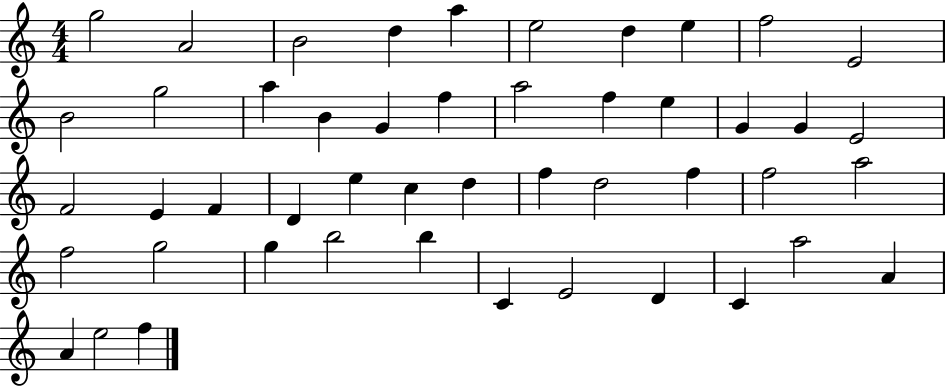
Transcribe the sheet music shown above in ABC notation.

X:1
T:
M:4/4
L:1/8
K:C
g4 A4 | B4 d2 a2 | e4 d2 e2 | f4 E4 |
B4 g4 | a2 B2 G2 f2 | a4 f2 e2 | G2 G2 E4 |
F4 E2 F2 | D2 e2 c2 d2 | f2 d4 f2 | f4 a4 |
f4 g4 | g2 b4 b2 | C2 E4 D2 | C2 a4 A2 |
A2 e4 f2 |]